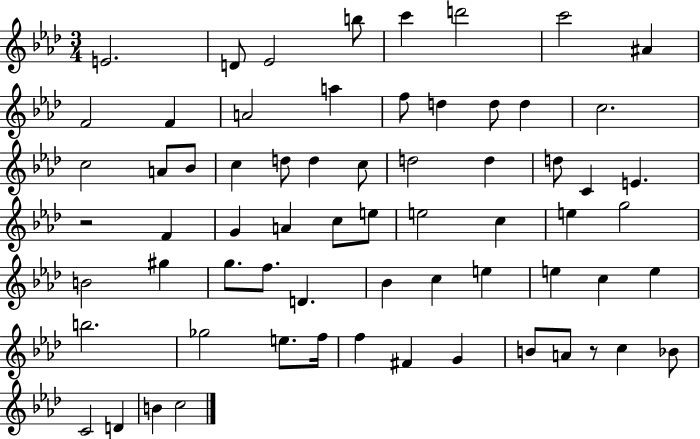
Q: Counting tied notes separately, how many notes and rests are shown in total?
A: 66